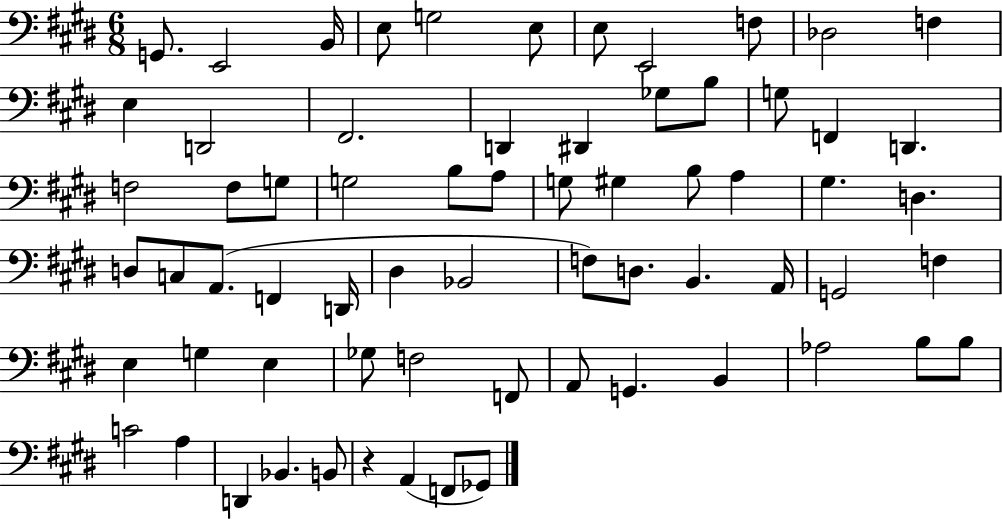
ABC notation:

X:1
T:
M:6/8
L:1/8
K:E clef=bass
=G,,3/2 E,,4 B,,/2 | E, =G,4 E, | E, E,,4 =F, | _D,4 =F,2 |
E,2 =D,,4 | F,,6 | =D,,2 ^D,,2 _G, B, | =G, =F,,2 =D,,3 |
=F,4 =F, =G, | =G,4 B, A, | =G, ^G,2 B, A,2 | G,3 =D,3 |
=D, =C, (A,,3/2 =F,,2 =D,,/2 | D,2 _B,,4 | =F,) =D,3/2 B,,3 A,,/2 | =G,,4 =F,2 |
E,2 =G,2 E,2 | _G, =F,4 =F,, | A,, =G,,3 B,,2 | _A,4 B, B, |
=C4 A,2 | =D,,2 _B,,3 =B,, | z2 (A,,2 =F,, _G,,) |]